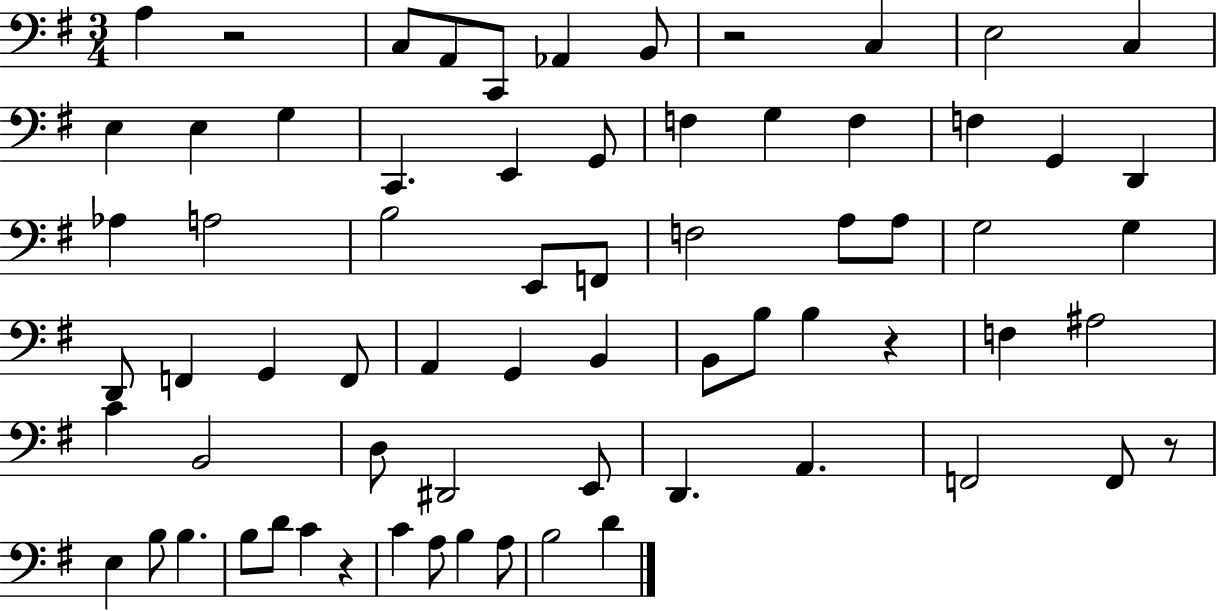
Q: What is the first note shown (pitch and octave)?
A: A3